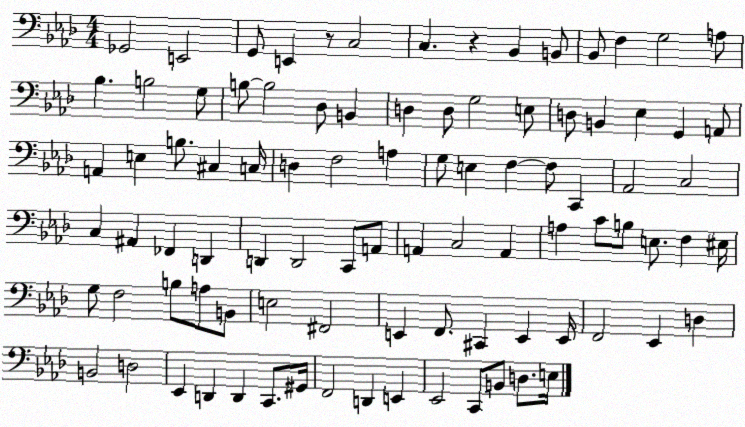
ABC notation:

X:1
T:
M:4/4
L:1/8
K:Ab clef=bass
_G,,4 =E,,4 | G,, =E,,2 z C,4 | C,3 z2 B,,2 =B,, | B,, F,2 G,4 =A, |
B,3 =B,4 G, | =B,- =B,4 D, =B,,2 | =D,2 =D, G,4 =E, | =D, =B,,2 E,2 G,,2 =A,, |
=A,,2 =E,2 =B,3/2 ^C,2 =C,/2 | =D,2 F,4 =A,2 | G, =E,2 F,2- F, C,,2 | A,,4 C,4 |
C,2 ^A,,2 _F,,2 =D,,2 | =D,,2 =D,,4 C,, =A,, | =A,,2 C,4 =A,,2 | =A,2 C =B, =E,3/2 F,2 ^E,/2 |
G, F,4 =B, =A, =B,, | =E,4 ^F,,4 | =E,,2 F,,3/2 ^C,,2 =E,,2 =E,,/2 | F,,4 E,,2 =D,2 |
=B,,4 =D,4 | E,,2 =D,,2 =D,,2 C,,3/2 ^G,,/2 | F,,4 =D,,2 =E,,2 | E,,4 C,, =B,, =D,3/2 =E,/2 |]